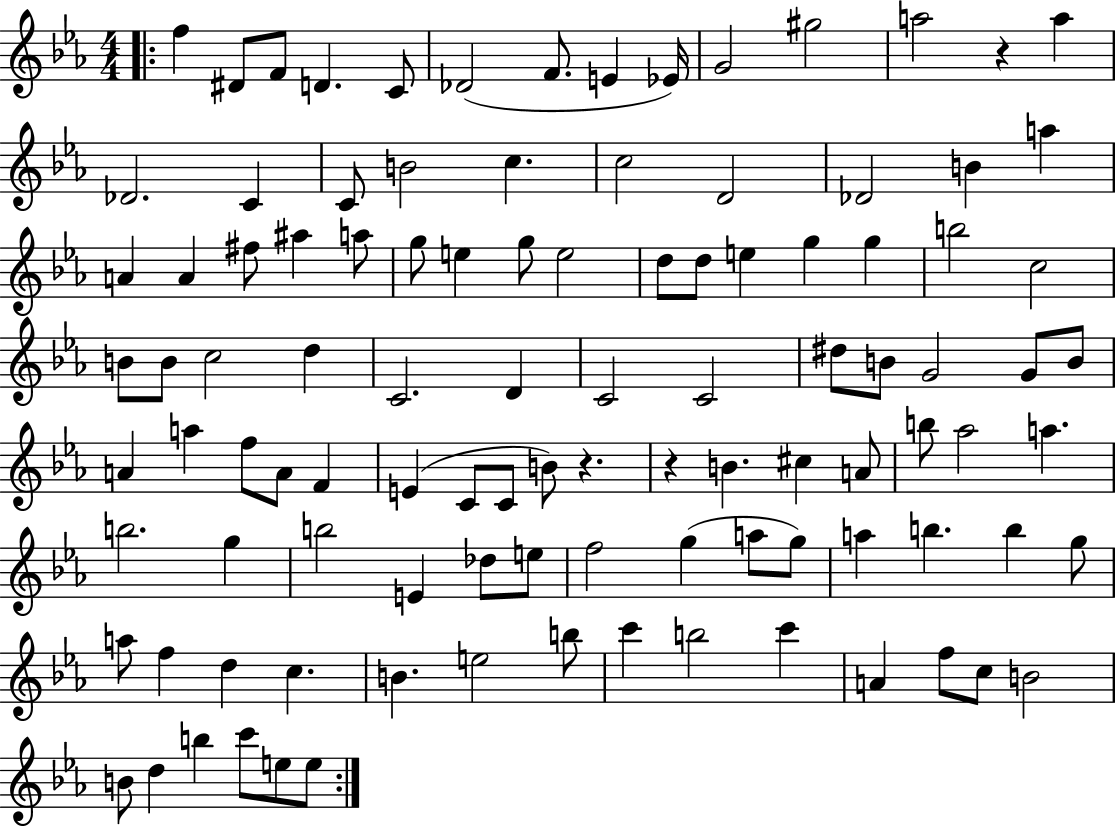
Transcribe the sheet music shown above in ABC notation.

X:1
T:
M:4/4
L:1/8
K:Eb
|: f2 ^D F =D3 C | (_D4 F3/2 =E2 _E/2) | G4 ^g4 | =a4 z2 =a2 |
_D6 C2 | C =B4 c3 | c4 D4 | _D4 =B2 =a2 |
=A2 =A2 ^f ^a2 =a | g =e2 g =e4 | d d =e2 g2 g2 | =b4 c4 |
=B =B c4 d2 | C6 D2 | C4 C4 | ^d =B G4 G =B |
=A2 =a2 f =A F2 | (=E2 C C =B) z3 | z2 =B3 ^c2 =A | =b a4 =a3 |
=b6 g2 | =b4 =E2 _d =e | f4 (g2 =a g) | =a2 =b3 =b2 g |
=a f2 d2 c3 | =B3 =e4 =b | c'2 =b4 c'2 | =A2 f c =B4 |
=B d2 =b2 c' =e =e :|